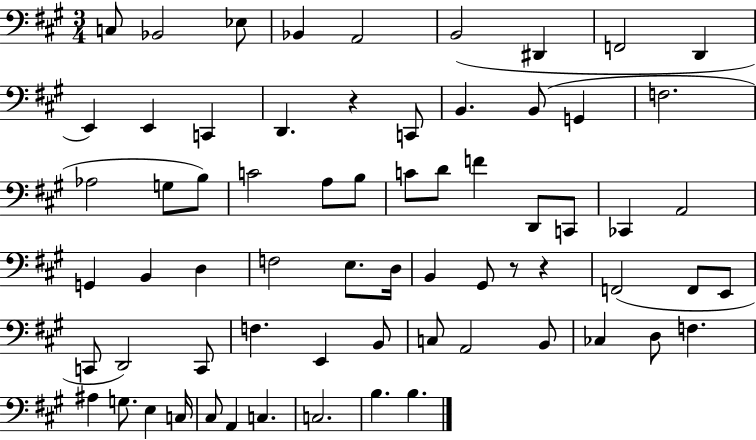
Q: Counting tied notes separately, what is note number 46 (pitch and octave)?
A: F3